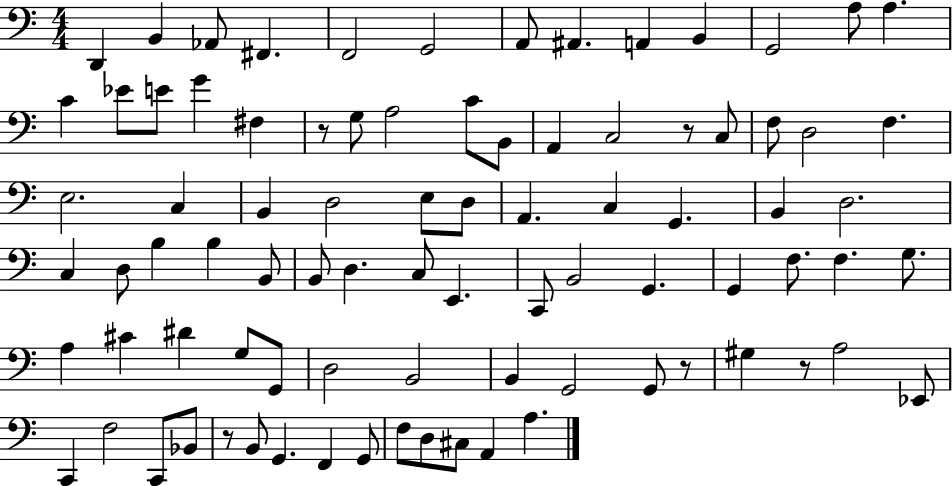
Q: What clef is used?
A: bass